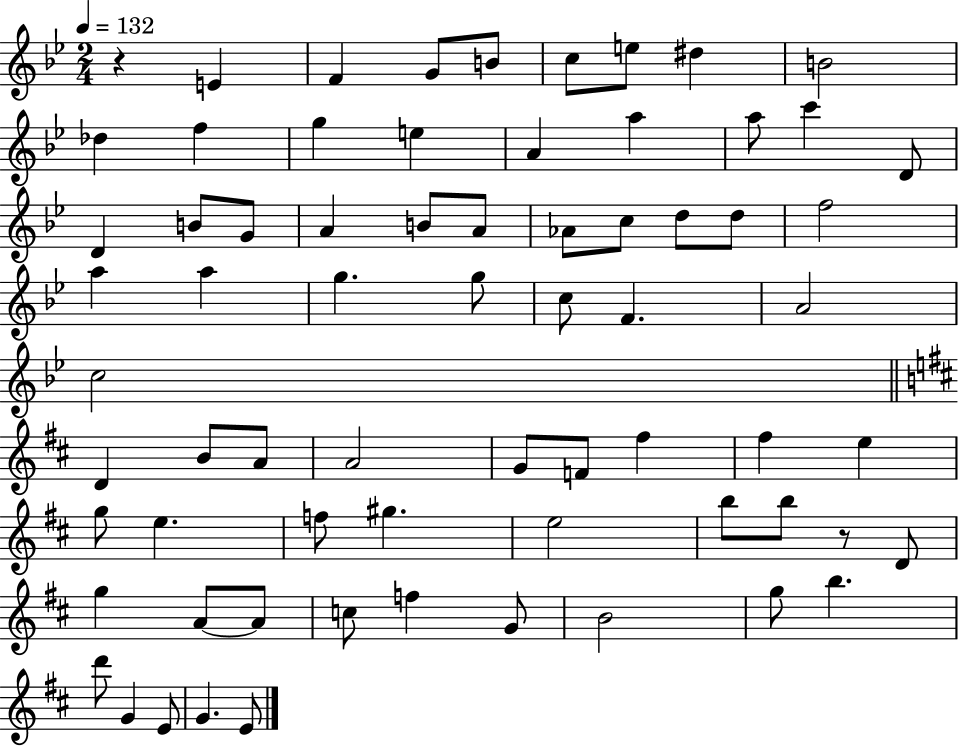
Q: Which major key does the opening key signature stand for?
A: Bb major